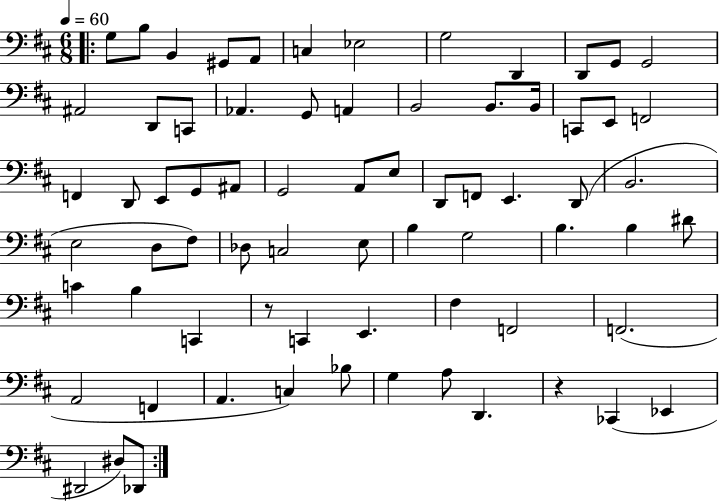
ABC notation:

X:1
T:
M:6/8
L:1/8
Q:1/4=60
K:D clef=bass
|: G, B, B,,2 ^G,, A,, | =C,2 _E,4 | G,4 D,,2 | D,, G,, G,,4 |
^A,,4 D,, =C,, | _A,,3 G,, =A,,2 | B,,4 B,,3/2 B,,/2 | =C,, E,, =F,,4 |
=F,,2 D,, E,, G,, ^A,, | G,,4 A,, E, | D,, =F,, E,,3 (D,, | B,,6 |
E,4 D, F,) | _D, =C,4 E, | B,2 G,4 | B,3 B,2 ^D |
=C2 B,2 =C,,2 | z =C,,2 E,,3 | F,2 =F,,4 | (=F,,6 |
A,,4 =F,,2 | A,,3 =C,2) _B, | G,2 A, D,,3 | z2 (_C,,2 _E,,2 |
^D,,4 ^D,) _D,, :|